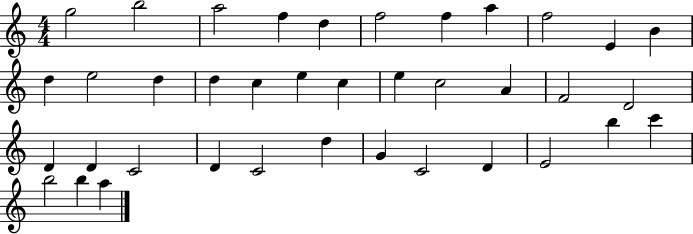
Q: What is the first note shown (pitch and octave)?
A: G5